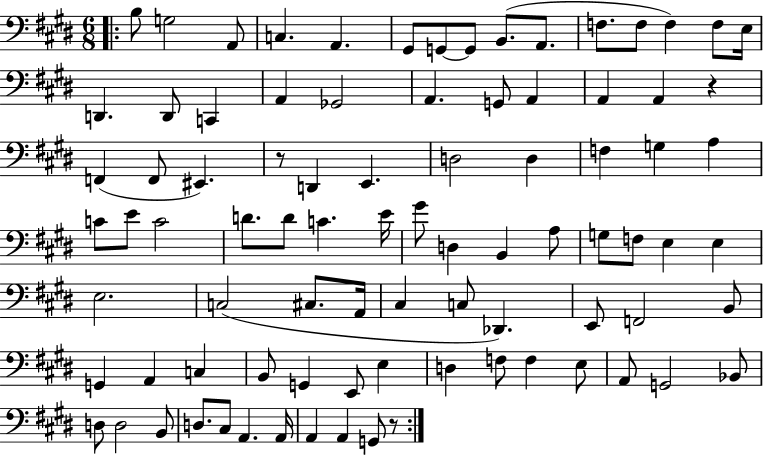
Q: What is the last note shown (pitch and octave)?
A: G2